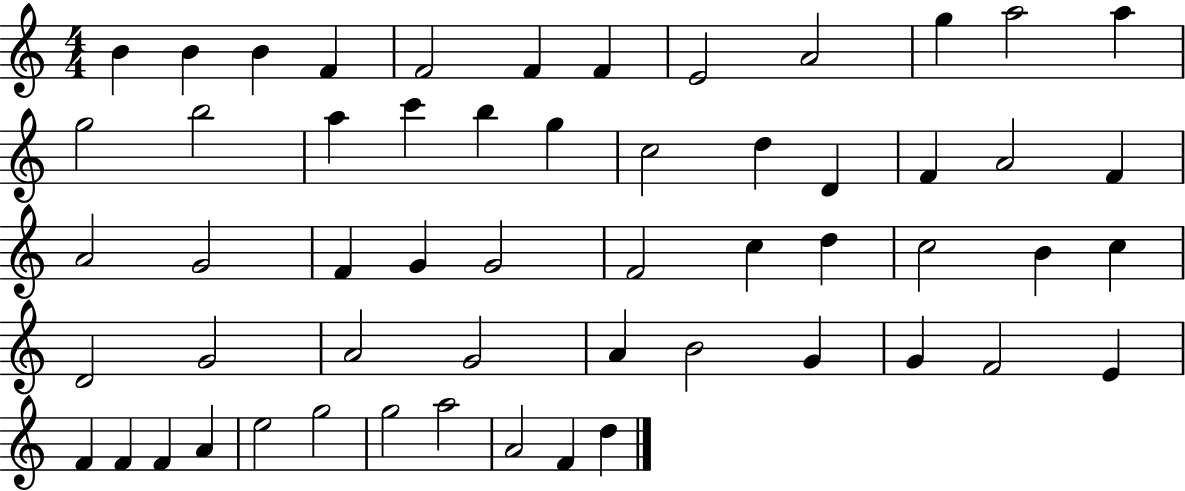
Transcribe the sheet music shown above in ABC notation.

X:1
T:
M:4/4
L:1/8
K:C
B2 B2 B2 F2 | F4 F2 F2 | E4 A4 | g2 a4 a2 |
g4 b4 | a2 c'2 b2 g2 | c4 d2 D2 | F2 A4 F2 |
A4 G4 | F2 G2 G4 | F4 c2 d2 | c4 B2 c2 |
D4 G4 | A4 G4 | A2 B4 G2 | G2 F4 E2 |
F2 F2 F2 A2 | e4 g4 | g4 a4 | A4 F2 d2 |]